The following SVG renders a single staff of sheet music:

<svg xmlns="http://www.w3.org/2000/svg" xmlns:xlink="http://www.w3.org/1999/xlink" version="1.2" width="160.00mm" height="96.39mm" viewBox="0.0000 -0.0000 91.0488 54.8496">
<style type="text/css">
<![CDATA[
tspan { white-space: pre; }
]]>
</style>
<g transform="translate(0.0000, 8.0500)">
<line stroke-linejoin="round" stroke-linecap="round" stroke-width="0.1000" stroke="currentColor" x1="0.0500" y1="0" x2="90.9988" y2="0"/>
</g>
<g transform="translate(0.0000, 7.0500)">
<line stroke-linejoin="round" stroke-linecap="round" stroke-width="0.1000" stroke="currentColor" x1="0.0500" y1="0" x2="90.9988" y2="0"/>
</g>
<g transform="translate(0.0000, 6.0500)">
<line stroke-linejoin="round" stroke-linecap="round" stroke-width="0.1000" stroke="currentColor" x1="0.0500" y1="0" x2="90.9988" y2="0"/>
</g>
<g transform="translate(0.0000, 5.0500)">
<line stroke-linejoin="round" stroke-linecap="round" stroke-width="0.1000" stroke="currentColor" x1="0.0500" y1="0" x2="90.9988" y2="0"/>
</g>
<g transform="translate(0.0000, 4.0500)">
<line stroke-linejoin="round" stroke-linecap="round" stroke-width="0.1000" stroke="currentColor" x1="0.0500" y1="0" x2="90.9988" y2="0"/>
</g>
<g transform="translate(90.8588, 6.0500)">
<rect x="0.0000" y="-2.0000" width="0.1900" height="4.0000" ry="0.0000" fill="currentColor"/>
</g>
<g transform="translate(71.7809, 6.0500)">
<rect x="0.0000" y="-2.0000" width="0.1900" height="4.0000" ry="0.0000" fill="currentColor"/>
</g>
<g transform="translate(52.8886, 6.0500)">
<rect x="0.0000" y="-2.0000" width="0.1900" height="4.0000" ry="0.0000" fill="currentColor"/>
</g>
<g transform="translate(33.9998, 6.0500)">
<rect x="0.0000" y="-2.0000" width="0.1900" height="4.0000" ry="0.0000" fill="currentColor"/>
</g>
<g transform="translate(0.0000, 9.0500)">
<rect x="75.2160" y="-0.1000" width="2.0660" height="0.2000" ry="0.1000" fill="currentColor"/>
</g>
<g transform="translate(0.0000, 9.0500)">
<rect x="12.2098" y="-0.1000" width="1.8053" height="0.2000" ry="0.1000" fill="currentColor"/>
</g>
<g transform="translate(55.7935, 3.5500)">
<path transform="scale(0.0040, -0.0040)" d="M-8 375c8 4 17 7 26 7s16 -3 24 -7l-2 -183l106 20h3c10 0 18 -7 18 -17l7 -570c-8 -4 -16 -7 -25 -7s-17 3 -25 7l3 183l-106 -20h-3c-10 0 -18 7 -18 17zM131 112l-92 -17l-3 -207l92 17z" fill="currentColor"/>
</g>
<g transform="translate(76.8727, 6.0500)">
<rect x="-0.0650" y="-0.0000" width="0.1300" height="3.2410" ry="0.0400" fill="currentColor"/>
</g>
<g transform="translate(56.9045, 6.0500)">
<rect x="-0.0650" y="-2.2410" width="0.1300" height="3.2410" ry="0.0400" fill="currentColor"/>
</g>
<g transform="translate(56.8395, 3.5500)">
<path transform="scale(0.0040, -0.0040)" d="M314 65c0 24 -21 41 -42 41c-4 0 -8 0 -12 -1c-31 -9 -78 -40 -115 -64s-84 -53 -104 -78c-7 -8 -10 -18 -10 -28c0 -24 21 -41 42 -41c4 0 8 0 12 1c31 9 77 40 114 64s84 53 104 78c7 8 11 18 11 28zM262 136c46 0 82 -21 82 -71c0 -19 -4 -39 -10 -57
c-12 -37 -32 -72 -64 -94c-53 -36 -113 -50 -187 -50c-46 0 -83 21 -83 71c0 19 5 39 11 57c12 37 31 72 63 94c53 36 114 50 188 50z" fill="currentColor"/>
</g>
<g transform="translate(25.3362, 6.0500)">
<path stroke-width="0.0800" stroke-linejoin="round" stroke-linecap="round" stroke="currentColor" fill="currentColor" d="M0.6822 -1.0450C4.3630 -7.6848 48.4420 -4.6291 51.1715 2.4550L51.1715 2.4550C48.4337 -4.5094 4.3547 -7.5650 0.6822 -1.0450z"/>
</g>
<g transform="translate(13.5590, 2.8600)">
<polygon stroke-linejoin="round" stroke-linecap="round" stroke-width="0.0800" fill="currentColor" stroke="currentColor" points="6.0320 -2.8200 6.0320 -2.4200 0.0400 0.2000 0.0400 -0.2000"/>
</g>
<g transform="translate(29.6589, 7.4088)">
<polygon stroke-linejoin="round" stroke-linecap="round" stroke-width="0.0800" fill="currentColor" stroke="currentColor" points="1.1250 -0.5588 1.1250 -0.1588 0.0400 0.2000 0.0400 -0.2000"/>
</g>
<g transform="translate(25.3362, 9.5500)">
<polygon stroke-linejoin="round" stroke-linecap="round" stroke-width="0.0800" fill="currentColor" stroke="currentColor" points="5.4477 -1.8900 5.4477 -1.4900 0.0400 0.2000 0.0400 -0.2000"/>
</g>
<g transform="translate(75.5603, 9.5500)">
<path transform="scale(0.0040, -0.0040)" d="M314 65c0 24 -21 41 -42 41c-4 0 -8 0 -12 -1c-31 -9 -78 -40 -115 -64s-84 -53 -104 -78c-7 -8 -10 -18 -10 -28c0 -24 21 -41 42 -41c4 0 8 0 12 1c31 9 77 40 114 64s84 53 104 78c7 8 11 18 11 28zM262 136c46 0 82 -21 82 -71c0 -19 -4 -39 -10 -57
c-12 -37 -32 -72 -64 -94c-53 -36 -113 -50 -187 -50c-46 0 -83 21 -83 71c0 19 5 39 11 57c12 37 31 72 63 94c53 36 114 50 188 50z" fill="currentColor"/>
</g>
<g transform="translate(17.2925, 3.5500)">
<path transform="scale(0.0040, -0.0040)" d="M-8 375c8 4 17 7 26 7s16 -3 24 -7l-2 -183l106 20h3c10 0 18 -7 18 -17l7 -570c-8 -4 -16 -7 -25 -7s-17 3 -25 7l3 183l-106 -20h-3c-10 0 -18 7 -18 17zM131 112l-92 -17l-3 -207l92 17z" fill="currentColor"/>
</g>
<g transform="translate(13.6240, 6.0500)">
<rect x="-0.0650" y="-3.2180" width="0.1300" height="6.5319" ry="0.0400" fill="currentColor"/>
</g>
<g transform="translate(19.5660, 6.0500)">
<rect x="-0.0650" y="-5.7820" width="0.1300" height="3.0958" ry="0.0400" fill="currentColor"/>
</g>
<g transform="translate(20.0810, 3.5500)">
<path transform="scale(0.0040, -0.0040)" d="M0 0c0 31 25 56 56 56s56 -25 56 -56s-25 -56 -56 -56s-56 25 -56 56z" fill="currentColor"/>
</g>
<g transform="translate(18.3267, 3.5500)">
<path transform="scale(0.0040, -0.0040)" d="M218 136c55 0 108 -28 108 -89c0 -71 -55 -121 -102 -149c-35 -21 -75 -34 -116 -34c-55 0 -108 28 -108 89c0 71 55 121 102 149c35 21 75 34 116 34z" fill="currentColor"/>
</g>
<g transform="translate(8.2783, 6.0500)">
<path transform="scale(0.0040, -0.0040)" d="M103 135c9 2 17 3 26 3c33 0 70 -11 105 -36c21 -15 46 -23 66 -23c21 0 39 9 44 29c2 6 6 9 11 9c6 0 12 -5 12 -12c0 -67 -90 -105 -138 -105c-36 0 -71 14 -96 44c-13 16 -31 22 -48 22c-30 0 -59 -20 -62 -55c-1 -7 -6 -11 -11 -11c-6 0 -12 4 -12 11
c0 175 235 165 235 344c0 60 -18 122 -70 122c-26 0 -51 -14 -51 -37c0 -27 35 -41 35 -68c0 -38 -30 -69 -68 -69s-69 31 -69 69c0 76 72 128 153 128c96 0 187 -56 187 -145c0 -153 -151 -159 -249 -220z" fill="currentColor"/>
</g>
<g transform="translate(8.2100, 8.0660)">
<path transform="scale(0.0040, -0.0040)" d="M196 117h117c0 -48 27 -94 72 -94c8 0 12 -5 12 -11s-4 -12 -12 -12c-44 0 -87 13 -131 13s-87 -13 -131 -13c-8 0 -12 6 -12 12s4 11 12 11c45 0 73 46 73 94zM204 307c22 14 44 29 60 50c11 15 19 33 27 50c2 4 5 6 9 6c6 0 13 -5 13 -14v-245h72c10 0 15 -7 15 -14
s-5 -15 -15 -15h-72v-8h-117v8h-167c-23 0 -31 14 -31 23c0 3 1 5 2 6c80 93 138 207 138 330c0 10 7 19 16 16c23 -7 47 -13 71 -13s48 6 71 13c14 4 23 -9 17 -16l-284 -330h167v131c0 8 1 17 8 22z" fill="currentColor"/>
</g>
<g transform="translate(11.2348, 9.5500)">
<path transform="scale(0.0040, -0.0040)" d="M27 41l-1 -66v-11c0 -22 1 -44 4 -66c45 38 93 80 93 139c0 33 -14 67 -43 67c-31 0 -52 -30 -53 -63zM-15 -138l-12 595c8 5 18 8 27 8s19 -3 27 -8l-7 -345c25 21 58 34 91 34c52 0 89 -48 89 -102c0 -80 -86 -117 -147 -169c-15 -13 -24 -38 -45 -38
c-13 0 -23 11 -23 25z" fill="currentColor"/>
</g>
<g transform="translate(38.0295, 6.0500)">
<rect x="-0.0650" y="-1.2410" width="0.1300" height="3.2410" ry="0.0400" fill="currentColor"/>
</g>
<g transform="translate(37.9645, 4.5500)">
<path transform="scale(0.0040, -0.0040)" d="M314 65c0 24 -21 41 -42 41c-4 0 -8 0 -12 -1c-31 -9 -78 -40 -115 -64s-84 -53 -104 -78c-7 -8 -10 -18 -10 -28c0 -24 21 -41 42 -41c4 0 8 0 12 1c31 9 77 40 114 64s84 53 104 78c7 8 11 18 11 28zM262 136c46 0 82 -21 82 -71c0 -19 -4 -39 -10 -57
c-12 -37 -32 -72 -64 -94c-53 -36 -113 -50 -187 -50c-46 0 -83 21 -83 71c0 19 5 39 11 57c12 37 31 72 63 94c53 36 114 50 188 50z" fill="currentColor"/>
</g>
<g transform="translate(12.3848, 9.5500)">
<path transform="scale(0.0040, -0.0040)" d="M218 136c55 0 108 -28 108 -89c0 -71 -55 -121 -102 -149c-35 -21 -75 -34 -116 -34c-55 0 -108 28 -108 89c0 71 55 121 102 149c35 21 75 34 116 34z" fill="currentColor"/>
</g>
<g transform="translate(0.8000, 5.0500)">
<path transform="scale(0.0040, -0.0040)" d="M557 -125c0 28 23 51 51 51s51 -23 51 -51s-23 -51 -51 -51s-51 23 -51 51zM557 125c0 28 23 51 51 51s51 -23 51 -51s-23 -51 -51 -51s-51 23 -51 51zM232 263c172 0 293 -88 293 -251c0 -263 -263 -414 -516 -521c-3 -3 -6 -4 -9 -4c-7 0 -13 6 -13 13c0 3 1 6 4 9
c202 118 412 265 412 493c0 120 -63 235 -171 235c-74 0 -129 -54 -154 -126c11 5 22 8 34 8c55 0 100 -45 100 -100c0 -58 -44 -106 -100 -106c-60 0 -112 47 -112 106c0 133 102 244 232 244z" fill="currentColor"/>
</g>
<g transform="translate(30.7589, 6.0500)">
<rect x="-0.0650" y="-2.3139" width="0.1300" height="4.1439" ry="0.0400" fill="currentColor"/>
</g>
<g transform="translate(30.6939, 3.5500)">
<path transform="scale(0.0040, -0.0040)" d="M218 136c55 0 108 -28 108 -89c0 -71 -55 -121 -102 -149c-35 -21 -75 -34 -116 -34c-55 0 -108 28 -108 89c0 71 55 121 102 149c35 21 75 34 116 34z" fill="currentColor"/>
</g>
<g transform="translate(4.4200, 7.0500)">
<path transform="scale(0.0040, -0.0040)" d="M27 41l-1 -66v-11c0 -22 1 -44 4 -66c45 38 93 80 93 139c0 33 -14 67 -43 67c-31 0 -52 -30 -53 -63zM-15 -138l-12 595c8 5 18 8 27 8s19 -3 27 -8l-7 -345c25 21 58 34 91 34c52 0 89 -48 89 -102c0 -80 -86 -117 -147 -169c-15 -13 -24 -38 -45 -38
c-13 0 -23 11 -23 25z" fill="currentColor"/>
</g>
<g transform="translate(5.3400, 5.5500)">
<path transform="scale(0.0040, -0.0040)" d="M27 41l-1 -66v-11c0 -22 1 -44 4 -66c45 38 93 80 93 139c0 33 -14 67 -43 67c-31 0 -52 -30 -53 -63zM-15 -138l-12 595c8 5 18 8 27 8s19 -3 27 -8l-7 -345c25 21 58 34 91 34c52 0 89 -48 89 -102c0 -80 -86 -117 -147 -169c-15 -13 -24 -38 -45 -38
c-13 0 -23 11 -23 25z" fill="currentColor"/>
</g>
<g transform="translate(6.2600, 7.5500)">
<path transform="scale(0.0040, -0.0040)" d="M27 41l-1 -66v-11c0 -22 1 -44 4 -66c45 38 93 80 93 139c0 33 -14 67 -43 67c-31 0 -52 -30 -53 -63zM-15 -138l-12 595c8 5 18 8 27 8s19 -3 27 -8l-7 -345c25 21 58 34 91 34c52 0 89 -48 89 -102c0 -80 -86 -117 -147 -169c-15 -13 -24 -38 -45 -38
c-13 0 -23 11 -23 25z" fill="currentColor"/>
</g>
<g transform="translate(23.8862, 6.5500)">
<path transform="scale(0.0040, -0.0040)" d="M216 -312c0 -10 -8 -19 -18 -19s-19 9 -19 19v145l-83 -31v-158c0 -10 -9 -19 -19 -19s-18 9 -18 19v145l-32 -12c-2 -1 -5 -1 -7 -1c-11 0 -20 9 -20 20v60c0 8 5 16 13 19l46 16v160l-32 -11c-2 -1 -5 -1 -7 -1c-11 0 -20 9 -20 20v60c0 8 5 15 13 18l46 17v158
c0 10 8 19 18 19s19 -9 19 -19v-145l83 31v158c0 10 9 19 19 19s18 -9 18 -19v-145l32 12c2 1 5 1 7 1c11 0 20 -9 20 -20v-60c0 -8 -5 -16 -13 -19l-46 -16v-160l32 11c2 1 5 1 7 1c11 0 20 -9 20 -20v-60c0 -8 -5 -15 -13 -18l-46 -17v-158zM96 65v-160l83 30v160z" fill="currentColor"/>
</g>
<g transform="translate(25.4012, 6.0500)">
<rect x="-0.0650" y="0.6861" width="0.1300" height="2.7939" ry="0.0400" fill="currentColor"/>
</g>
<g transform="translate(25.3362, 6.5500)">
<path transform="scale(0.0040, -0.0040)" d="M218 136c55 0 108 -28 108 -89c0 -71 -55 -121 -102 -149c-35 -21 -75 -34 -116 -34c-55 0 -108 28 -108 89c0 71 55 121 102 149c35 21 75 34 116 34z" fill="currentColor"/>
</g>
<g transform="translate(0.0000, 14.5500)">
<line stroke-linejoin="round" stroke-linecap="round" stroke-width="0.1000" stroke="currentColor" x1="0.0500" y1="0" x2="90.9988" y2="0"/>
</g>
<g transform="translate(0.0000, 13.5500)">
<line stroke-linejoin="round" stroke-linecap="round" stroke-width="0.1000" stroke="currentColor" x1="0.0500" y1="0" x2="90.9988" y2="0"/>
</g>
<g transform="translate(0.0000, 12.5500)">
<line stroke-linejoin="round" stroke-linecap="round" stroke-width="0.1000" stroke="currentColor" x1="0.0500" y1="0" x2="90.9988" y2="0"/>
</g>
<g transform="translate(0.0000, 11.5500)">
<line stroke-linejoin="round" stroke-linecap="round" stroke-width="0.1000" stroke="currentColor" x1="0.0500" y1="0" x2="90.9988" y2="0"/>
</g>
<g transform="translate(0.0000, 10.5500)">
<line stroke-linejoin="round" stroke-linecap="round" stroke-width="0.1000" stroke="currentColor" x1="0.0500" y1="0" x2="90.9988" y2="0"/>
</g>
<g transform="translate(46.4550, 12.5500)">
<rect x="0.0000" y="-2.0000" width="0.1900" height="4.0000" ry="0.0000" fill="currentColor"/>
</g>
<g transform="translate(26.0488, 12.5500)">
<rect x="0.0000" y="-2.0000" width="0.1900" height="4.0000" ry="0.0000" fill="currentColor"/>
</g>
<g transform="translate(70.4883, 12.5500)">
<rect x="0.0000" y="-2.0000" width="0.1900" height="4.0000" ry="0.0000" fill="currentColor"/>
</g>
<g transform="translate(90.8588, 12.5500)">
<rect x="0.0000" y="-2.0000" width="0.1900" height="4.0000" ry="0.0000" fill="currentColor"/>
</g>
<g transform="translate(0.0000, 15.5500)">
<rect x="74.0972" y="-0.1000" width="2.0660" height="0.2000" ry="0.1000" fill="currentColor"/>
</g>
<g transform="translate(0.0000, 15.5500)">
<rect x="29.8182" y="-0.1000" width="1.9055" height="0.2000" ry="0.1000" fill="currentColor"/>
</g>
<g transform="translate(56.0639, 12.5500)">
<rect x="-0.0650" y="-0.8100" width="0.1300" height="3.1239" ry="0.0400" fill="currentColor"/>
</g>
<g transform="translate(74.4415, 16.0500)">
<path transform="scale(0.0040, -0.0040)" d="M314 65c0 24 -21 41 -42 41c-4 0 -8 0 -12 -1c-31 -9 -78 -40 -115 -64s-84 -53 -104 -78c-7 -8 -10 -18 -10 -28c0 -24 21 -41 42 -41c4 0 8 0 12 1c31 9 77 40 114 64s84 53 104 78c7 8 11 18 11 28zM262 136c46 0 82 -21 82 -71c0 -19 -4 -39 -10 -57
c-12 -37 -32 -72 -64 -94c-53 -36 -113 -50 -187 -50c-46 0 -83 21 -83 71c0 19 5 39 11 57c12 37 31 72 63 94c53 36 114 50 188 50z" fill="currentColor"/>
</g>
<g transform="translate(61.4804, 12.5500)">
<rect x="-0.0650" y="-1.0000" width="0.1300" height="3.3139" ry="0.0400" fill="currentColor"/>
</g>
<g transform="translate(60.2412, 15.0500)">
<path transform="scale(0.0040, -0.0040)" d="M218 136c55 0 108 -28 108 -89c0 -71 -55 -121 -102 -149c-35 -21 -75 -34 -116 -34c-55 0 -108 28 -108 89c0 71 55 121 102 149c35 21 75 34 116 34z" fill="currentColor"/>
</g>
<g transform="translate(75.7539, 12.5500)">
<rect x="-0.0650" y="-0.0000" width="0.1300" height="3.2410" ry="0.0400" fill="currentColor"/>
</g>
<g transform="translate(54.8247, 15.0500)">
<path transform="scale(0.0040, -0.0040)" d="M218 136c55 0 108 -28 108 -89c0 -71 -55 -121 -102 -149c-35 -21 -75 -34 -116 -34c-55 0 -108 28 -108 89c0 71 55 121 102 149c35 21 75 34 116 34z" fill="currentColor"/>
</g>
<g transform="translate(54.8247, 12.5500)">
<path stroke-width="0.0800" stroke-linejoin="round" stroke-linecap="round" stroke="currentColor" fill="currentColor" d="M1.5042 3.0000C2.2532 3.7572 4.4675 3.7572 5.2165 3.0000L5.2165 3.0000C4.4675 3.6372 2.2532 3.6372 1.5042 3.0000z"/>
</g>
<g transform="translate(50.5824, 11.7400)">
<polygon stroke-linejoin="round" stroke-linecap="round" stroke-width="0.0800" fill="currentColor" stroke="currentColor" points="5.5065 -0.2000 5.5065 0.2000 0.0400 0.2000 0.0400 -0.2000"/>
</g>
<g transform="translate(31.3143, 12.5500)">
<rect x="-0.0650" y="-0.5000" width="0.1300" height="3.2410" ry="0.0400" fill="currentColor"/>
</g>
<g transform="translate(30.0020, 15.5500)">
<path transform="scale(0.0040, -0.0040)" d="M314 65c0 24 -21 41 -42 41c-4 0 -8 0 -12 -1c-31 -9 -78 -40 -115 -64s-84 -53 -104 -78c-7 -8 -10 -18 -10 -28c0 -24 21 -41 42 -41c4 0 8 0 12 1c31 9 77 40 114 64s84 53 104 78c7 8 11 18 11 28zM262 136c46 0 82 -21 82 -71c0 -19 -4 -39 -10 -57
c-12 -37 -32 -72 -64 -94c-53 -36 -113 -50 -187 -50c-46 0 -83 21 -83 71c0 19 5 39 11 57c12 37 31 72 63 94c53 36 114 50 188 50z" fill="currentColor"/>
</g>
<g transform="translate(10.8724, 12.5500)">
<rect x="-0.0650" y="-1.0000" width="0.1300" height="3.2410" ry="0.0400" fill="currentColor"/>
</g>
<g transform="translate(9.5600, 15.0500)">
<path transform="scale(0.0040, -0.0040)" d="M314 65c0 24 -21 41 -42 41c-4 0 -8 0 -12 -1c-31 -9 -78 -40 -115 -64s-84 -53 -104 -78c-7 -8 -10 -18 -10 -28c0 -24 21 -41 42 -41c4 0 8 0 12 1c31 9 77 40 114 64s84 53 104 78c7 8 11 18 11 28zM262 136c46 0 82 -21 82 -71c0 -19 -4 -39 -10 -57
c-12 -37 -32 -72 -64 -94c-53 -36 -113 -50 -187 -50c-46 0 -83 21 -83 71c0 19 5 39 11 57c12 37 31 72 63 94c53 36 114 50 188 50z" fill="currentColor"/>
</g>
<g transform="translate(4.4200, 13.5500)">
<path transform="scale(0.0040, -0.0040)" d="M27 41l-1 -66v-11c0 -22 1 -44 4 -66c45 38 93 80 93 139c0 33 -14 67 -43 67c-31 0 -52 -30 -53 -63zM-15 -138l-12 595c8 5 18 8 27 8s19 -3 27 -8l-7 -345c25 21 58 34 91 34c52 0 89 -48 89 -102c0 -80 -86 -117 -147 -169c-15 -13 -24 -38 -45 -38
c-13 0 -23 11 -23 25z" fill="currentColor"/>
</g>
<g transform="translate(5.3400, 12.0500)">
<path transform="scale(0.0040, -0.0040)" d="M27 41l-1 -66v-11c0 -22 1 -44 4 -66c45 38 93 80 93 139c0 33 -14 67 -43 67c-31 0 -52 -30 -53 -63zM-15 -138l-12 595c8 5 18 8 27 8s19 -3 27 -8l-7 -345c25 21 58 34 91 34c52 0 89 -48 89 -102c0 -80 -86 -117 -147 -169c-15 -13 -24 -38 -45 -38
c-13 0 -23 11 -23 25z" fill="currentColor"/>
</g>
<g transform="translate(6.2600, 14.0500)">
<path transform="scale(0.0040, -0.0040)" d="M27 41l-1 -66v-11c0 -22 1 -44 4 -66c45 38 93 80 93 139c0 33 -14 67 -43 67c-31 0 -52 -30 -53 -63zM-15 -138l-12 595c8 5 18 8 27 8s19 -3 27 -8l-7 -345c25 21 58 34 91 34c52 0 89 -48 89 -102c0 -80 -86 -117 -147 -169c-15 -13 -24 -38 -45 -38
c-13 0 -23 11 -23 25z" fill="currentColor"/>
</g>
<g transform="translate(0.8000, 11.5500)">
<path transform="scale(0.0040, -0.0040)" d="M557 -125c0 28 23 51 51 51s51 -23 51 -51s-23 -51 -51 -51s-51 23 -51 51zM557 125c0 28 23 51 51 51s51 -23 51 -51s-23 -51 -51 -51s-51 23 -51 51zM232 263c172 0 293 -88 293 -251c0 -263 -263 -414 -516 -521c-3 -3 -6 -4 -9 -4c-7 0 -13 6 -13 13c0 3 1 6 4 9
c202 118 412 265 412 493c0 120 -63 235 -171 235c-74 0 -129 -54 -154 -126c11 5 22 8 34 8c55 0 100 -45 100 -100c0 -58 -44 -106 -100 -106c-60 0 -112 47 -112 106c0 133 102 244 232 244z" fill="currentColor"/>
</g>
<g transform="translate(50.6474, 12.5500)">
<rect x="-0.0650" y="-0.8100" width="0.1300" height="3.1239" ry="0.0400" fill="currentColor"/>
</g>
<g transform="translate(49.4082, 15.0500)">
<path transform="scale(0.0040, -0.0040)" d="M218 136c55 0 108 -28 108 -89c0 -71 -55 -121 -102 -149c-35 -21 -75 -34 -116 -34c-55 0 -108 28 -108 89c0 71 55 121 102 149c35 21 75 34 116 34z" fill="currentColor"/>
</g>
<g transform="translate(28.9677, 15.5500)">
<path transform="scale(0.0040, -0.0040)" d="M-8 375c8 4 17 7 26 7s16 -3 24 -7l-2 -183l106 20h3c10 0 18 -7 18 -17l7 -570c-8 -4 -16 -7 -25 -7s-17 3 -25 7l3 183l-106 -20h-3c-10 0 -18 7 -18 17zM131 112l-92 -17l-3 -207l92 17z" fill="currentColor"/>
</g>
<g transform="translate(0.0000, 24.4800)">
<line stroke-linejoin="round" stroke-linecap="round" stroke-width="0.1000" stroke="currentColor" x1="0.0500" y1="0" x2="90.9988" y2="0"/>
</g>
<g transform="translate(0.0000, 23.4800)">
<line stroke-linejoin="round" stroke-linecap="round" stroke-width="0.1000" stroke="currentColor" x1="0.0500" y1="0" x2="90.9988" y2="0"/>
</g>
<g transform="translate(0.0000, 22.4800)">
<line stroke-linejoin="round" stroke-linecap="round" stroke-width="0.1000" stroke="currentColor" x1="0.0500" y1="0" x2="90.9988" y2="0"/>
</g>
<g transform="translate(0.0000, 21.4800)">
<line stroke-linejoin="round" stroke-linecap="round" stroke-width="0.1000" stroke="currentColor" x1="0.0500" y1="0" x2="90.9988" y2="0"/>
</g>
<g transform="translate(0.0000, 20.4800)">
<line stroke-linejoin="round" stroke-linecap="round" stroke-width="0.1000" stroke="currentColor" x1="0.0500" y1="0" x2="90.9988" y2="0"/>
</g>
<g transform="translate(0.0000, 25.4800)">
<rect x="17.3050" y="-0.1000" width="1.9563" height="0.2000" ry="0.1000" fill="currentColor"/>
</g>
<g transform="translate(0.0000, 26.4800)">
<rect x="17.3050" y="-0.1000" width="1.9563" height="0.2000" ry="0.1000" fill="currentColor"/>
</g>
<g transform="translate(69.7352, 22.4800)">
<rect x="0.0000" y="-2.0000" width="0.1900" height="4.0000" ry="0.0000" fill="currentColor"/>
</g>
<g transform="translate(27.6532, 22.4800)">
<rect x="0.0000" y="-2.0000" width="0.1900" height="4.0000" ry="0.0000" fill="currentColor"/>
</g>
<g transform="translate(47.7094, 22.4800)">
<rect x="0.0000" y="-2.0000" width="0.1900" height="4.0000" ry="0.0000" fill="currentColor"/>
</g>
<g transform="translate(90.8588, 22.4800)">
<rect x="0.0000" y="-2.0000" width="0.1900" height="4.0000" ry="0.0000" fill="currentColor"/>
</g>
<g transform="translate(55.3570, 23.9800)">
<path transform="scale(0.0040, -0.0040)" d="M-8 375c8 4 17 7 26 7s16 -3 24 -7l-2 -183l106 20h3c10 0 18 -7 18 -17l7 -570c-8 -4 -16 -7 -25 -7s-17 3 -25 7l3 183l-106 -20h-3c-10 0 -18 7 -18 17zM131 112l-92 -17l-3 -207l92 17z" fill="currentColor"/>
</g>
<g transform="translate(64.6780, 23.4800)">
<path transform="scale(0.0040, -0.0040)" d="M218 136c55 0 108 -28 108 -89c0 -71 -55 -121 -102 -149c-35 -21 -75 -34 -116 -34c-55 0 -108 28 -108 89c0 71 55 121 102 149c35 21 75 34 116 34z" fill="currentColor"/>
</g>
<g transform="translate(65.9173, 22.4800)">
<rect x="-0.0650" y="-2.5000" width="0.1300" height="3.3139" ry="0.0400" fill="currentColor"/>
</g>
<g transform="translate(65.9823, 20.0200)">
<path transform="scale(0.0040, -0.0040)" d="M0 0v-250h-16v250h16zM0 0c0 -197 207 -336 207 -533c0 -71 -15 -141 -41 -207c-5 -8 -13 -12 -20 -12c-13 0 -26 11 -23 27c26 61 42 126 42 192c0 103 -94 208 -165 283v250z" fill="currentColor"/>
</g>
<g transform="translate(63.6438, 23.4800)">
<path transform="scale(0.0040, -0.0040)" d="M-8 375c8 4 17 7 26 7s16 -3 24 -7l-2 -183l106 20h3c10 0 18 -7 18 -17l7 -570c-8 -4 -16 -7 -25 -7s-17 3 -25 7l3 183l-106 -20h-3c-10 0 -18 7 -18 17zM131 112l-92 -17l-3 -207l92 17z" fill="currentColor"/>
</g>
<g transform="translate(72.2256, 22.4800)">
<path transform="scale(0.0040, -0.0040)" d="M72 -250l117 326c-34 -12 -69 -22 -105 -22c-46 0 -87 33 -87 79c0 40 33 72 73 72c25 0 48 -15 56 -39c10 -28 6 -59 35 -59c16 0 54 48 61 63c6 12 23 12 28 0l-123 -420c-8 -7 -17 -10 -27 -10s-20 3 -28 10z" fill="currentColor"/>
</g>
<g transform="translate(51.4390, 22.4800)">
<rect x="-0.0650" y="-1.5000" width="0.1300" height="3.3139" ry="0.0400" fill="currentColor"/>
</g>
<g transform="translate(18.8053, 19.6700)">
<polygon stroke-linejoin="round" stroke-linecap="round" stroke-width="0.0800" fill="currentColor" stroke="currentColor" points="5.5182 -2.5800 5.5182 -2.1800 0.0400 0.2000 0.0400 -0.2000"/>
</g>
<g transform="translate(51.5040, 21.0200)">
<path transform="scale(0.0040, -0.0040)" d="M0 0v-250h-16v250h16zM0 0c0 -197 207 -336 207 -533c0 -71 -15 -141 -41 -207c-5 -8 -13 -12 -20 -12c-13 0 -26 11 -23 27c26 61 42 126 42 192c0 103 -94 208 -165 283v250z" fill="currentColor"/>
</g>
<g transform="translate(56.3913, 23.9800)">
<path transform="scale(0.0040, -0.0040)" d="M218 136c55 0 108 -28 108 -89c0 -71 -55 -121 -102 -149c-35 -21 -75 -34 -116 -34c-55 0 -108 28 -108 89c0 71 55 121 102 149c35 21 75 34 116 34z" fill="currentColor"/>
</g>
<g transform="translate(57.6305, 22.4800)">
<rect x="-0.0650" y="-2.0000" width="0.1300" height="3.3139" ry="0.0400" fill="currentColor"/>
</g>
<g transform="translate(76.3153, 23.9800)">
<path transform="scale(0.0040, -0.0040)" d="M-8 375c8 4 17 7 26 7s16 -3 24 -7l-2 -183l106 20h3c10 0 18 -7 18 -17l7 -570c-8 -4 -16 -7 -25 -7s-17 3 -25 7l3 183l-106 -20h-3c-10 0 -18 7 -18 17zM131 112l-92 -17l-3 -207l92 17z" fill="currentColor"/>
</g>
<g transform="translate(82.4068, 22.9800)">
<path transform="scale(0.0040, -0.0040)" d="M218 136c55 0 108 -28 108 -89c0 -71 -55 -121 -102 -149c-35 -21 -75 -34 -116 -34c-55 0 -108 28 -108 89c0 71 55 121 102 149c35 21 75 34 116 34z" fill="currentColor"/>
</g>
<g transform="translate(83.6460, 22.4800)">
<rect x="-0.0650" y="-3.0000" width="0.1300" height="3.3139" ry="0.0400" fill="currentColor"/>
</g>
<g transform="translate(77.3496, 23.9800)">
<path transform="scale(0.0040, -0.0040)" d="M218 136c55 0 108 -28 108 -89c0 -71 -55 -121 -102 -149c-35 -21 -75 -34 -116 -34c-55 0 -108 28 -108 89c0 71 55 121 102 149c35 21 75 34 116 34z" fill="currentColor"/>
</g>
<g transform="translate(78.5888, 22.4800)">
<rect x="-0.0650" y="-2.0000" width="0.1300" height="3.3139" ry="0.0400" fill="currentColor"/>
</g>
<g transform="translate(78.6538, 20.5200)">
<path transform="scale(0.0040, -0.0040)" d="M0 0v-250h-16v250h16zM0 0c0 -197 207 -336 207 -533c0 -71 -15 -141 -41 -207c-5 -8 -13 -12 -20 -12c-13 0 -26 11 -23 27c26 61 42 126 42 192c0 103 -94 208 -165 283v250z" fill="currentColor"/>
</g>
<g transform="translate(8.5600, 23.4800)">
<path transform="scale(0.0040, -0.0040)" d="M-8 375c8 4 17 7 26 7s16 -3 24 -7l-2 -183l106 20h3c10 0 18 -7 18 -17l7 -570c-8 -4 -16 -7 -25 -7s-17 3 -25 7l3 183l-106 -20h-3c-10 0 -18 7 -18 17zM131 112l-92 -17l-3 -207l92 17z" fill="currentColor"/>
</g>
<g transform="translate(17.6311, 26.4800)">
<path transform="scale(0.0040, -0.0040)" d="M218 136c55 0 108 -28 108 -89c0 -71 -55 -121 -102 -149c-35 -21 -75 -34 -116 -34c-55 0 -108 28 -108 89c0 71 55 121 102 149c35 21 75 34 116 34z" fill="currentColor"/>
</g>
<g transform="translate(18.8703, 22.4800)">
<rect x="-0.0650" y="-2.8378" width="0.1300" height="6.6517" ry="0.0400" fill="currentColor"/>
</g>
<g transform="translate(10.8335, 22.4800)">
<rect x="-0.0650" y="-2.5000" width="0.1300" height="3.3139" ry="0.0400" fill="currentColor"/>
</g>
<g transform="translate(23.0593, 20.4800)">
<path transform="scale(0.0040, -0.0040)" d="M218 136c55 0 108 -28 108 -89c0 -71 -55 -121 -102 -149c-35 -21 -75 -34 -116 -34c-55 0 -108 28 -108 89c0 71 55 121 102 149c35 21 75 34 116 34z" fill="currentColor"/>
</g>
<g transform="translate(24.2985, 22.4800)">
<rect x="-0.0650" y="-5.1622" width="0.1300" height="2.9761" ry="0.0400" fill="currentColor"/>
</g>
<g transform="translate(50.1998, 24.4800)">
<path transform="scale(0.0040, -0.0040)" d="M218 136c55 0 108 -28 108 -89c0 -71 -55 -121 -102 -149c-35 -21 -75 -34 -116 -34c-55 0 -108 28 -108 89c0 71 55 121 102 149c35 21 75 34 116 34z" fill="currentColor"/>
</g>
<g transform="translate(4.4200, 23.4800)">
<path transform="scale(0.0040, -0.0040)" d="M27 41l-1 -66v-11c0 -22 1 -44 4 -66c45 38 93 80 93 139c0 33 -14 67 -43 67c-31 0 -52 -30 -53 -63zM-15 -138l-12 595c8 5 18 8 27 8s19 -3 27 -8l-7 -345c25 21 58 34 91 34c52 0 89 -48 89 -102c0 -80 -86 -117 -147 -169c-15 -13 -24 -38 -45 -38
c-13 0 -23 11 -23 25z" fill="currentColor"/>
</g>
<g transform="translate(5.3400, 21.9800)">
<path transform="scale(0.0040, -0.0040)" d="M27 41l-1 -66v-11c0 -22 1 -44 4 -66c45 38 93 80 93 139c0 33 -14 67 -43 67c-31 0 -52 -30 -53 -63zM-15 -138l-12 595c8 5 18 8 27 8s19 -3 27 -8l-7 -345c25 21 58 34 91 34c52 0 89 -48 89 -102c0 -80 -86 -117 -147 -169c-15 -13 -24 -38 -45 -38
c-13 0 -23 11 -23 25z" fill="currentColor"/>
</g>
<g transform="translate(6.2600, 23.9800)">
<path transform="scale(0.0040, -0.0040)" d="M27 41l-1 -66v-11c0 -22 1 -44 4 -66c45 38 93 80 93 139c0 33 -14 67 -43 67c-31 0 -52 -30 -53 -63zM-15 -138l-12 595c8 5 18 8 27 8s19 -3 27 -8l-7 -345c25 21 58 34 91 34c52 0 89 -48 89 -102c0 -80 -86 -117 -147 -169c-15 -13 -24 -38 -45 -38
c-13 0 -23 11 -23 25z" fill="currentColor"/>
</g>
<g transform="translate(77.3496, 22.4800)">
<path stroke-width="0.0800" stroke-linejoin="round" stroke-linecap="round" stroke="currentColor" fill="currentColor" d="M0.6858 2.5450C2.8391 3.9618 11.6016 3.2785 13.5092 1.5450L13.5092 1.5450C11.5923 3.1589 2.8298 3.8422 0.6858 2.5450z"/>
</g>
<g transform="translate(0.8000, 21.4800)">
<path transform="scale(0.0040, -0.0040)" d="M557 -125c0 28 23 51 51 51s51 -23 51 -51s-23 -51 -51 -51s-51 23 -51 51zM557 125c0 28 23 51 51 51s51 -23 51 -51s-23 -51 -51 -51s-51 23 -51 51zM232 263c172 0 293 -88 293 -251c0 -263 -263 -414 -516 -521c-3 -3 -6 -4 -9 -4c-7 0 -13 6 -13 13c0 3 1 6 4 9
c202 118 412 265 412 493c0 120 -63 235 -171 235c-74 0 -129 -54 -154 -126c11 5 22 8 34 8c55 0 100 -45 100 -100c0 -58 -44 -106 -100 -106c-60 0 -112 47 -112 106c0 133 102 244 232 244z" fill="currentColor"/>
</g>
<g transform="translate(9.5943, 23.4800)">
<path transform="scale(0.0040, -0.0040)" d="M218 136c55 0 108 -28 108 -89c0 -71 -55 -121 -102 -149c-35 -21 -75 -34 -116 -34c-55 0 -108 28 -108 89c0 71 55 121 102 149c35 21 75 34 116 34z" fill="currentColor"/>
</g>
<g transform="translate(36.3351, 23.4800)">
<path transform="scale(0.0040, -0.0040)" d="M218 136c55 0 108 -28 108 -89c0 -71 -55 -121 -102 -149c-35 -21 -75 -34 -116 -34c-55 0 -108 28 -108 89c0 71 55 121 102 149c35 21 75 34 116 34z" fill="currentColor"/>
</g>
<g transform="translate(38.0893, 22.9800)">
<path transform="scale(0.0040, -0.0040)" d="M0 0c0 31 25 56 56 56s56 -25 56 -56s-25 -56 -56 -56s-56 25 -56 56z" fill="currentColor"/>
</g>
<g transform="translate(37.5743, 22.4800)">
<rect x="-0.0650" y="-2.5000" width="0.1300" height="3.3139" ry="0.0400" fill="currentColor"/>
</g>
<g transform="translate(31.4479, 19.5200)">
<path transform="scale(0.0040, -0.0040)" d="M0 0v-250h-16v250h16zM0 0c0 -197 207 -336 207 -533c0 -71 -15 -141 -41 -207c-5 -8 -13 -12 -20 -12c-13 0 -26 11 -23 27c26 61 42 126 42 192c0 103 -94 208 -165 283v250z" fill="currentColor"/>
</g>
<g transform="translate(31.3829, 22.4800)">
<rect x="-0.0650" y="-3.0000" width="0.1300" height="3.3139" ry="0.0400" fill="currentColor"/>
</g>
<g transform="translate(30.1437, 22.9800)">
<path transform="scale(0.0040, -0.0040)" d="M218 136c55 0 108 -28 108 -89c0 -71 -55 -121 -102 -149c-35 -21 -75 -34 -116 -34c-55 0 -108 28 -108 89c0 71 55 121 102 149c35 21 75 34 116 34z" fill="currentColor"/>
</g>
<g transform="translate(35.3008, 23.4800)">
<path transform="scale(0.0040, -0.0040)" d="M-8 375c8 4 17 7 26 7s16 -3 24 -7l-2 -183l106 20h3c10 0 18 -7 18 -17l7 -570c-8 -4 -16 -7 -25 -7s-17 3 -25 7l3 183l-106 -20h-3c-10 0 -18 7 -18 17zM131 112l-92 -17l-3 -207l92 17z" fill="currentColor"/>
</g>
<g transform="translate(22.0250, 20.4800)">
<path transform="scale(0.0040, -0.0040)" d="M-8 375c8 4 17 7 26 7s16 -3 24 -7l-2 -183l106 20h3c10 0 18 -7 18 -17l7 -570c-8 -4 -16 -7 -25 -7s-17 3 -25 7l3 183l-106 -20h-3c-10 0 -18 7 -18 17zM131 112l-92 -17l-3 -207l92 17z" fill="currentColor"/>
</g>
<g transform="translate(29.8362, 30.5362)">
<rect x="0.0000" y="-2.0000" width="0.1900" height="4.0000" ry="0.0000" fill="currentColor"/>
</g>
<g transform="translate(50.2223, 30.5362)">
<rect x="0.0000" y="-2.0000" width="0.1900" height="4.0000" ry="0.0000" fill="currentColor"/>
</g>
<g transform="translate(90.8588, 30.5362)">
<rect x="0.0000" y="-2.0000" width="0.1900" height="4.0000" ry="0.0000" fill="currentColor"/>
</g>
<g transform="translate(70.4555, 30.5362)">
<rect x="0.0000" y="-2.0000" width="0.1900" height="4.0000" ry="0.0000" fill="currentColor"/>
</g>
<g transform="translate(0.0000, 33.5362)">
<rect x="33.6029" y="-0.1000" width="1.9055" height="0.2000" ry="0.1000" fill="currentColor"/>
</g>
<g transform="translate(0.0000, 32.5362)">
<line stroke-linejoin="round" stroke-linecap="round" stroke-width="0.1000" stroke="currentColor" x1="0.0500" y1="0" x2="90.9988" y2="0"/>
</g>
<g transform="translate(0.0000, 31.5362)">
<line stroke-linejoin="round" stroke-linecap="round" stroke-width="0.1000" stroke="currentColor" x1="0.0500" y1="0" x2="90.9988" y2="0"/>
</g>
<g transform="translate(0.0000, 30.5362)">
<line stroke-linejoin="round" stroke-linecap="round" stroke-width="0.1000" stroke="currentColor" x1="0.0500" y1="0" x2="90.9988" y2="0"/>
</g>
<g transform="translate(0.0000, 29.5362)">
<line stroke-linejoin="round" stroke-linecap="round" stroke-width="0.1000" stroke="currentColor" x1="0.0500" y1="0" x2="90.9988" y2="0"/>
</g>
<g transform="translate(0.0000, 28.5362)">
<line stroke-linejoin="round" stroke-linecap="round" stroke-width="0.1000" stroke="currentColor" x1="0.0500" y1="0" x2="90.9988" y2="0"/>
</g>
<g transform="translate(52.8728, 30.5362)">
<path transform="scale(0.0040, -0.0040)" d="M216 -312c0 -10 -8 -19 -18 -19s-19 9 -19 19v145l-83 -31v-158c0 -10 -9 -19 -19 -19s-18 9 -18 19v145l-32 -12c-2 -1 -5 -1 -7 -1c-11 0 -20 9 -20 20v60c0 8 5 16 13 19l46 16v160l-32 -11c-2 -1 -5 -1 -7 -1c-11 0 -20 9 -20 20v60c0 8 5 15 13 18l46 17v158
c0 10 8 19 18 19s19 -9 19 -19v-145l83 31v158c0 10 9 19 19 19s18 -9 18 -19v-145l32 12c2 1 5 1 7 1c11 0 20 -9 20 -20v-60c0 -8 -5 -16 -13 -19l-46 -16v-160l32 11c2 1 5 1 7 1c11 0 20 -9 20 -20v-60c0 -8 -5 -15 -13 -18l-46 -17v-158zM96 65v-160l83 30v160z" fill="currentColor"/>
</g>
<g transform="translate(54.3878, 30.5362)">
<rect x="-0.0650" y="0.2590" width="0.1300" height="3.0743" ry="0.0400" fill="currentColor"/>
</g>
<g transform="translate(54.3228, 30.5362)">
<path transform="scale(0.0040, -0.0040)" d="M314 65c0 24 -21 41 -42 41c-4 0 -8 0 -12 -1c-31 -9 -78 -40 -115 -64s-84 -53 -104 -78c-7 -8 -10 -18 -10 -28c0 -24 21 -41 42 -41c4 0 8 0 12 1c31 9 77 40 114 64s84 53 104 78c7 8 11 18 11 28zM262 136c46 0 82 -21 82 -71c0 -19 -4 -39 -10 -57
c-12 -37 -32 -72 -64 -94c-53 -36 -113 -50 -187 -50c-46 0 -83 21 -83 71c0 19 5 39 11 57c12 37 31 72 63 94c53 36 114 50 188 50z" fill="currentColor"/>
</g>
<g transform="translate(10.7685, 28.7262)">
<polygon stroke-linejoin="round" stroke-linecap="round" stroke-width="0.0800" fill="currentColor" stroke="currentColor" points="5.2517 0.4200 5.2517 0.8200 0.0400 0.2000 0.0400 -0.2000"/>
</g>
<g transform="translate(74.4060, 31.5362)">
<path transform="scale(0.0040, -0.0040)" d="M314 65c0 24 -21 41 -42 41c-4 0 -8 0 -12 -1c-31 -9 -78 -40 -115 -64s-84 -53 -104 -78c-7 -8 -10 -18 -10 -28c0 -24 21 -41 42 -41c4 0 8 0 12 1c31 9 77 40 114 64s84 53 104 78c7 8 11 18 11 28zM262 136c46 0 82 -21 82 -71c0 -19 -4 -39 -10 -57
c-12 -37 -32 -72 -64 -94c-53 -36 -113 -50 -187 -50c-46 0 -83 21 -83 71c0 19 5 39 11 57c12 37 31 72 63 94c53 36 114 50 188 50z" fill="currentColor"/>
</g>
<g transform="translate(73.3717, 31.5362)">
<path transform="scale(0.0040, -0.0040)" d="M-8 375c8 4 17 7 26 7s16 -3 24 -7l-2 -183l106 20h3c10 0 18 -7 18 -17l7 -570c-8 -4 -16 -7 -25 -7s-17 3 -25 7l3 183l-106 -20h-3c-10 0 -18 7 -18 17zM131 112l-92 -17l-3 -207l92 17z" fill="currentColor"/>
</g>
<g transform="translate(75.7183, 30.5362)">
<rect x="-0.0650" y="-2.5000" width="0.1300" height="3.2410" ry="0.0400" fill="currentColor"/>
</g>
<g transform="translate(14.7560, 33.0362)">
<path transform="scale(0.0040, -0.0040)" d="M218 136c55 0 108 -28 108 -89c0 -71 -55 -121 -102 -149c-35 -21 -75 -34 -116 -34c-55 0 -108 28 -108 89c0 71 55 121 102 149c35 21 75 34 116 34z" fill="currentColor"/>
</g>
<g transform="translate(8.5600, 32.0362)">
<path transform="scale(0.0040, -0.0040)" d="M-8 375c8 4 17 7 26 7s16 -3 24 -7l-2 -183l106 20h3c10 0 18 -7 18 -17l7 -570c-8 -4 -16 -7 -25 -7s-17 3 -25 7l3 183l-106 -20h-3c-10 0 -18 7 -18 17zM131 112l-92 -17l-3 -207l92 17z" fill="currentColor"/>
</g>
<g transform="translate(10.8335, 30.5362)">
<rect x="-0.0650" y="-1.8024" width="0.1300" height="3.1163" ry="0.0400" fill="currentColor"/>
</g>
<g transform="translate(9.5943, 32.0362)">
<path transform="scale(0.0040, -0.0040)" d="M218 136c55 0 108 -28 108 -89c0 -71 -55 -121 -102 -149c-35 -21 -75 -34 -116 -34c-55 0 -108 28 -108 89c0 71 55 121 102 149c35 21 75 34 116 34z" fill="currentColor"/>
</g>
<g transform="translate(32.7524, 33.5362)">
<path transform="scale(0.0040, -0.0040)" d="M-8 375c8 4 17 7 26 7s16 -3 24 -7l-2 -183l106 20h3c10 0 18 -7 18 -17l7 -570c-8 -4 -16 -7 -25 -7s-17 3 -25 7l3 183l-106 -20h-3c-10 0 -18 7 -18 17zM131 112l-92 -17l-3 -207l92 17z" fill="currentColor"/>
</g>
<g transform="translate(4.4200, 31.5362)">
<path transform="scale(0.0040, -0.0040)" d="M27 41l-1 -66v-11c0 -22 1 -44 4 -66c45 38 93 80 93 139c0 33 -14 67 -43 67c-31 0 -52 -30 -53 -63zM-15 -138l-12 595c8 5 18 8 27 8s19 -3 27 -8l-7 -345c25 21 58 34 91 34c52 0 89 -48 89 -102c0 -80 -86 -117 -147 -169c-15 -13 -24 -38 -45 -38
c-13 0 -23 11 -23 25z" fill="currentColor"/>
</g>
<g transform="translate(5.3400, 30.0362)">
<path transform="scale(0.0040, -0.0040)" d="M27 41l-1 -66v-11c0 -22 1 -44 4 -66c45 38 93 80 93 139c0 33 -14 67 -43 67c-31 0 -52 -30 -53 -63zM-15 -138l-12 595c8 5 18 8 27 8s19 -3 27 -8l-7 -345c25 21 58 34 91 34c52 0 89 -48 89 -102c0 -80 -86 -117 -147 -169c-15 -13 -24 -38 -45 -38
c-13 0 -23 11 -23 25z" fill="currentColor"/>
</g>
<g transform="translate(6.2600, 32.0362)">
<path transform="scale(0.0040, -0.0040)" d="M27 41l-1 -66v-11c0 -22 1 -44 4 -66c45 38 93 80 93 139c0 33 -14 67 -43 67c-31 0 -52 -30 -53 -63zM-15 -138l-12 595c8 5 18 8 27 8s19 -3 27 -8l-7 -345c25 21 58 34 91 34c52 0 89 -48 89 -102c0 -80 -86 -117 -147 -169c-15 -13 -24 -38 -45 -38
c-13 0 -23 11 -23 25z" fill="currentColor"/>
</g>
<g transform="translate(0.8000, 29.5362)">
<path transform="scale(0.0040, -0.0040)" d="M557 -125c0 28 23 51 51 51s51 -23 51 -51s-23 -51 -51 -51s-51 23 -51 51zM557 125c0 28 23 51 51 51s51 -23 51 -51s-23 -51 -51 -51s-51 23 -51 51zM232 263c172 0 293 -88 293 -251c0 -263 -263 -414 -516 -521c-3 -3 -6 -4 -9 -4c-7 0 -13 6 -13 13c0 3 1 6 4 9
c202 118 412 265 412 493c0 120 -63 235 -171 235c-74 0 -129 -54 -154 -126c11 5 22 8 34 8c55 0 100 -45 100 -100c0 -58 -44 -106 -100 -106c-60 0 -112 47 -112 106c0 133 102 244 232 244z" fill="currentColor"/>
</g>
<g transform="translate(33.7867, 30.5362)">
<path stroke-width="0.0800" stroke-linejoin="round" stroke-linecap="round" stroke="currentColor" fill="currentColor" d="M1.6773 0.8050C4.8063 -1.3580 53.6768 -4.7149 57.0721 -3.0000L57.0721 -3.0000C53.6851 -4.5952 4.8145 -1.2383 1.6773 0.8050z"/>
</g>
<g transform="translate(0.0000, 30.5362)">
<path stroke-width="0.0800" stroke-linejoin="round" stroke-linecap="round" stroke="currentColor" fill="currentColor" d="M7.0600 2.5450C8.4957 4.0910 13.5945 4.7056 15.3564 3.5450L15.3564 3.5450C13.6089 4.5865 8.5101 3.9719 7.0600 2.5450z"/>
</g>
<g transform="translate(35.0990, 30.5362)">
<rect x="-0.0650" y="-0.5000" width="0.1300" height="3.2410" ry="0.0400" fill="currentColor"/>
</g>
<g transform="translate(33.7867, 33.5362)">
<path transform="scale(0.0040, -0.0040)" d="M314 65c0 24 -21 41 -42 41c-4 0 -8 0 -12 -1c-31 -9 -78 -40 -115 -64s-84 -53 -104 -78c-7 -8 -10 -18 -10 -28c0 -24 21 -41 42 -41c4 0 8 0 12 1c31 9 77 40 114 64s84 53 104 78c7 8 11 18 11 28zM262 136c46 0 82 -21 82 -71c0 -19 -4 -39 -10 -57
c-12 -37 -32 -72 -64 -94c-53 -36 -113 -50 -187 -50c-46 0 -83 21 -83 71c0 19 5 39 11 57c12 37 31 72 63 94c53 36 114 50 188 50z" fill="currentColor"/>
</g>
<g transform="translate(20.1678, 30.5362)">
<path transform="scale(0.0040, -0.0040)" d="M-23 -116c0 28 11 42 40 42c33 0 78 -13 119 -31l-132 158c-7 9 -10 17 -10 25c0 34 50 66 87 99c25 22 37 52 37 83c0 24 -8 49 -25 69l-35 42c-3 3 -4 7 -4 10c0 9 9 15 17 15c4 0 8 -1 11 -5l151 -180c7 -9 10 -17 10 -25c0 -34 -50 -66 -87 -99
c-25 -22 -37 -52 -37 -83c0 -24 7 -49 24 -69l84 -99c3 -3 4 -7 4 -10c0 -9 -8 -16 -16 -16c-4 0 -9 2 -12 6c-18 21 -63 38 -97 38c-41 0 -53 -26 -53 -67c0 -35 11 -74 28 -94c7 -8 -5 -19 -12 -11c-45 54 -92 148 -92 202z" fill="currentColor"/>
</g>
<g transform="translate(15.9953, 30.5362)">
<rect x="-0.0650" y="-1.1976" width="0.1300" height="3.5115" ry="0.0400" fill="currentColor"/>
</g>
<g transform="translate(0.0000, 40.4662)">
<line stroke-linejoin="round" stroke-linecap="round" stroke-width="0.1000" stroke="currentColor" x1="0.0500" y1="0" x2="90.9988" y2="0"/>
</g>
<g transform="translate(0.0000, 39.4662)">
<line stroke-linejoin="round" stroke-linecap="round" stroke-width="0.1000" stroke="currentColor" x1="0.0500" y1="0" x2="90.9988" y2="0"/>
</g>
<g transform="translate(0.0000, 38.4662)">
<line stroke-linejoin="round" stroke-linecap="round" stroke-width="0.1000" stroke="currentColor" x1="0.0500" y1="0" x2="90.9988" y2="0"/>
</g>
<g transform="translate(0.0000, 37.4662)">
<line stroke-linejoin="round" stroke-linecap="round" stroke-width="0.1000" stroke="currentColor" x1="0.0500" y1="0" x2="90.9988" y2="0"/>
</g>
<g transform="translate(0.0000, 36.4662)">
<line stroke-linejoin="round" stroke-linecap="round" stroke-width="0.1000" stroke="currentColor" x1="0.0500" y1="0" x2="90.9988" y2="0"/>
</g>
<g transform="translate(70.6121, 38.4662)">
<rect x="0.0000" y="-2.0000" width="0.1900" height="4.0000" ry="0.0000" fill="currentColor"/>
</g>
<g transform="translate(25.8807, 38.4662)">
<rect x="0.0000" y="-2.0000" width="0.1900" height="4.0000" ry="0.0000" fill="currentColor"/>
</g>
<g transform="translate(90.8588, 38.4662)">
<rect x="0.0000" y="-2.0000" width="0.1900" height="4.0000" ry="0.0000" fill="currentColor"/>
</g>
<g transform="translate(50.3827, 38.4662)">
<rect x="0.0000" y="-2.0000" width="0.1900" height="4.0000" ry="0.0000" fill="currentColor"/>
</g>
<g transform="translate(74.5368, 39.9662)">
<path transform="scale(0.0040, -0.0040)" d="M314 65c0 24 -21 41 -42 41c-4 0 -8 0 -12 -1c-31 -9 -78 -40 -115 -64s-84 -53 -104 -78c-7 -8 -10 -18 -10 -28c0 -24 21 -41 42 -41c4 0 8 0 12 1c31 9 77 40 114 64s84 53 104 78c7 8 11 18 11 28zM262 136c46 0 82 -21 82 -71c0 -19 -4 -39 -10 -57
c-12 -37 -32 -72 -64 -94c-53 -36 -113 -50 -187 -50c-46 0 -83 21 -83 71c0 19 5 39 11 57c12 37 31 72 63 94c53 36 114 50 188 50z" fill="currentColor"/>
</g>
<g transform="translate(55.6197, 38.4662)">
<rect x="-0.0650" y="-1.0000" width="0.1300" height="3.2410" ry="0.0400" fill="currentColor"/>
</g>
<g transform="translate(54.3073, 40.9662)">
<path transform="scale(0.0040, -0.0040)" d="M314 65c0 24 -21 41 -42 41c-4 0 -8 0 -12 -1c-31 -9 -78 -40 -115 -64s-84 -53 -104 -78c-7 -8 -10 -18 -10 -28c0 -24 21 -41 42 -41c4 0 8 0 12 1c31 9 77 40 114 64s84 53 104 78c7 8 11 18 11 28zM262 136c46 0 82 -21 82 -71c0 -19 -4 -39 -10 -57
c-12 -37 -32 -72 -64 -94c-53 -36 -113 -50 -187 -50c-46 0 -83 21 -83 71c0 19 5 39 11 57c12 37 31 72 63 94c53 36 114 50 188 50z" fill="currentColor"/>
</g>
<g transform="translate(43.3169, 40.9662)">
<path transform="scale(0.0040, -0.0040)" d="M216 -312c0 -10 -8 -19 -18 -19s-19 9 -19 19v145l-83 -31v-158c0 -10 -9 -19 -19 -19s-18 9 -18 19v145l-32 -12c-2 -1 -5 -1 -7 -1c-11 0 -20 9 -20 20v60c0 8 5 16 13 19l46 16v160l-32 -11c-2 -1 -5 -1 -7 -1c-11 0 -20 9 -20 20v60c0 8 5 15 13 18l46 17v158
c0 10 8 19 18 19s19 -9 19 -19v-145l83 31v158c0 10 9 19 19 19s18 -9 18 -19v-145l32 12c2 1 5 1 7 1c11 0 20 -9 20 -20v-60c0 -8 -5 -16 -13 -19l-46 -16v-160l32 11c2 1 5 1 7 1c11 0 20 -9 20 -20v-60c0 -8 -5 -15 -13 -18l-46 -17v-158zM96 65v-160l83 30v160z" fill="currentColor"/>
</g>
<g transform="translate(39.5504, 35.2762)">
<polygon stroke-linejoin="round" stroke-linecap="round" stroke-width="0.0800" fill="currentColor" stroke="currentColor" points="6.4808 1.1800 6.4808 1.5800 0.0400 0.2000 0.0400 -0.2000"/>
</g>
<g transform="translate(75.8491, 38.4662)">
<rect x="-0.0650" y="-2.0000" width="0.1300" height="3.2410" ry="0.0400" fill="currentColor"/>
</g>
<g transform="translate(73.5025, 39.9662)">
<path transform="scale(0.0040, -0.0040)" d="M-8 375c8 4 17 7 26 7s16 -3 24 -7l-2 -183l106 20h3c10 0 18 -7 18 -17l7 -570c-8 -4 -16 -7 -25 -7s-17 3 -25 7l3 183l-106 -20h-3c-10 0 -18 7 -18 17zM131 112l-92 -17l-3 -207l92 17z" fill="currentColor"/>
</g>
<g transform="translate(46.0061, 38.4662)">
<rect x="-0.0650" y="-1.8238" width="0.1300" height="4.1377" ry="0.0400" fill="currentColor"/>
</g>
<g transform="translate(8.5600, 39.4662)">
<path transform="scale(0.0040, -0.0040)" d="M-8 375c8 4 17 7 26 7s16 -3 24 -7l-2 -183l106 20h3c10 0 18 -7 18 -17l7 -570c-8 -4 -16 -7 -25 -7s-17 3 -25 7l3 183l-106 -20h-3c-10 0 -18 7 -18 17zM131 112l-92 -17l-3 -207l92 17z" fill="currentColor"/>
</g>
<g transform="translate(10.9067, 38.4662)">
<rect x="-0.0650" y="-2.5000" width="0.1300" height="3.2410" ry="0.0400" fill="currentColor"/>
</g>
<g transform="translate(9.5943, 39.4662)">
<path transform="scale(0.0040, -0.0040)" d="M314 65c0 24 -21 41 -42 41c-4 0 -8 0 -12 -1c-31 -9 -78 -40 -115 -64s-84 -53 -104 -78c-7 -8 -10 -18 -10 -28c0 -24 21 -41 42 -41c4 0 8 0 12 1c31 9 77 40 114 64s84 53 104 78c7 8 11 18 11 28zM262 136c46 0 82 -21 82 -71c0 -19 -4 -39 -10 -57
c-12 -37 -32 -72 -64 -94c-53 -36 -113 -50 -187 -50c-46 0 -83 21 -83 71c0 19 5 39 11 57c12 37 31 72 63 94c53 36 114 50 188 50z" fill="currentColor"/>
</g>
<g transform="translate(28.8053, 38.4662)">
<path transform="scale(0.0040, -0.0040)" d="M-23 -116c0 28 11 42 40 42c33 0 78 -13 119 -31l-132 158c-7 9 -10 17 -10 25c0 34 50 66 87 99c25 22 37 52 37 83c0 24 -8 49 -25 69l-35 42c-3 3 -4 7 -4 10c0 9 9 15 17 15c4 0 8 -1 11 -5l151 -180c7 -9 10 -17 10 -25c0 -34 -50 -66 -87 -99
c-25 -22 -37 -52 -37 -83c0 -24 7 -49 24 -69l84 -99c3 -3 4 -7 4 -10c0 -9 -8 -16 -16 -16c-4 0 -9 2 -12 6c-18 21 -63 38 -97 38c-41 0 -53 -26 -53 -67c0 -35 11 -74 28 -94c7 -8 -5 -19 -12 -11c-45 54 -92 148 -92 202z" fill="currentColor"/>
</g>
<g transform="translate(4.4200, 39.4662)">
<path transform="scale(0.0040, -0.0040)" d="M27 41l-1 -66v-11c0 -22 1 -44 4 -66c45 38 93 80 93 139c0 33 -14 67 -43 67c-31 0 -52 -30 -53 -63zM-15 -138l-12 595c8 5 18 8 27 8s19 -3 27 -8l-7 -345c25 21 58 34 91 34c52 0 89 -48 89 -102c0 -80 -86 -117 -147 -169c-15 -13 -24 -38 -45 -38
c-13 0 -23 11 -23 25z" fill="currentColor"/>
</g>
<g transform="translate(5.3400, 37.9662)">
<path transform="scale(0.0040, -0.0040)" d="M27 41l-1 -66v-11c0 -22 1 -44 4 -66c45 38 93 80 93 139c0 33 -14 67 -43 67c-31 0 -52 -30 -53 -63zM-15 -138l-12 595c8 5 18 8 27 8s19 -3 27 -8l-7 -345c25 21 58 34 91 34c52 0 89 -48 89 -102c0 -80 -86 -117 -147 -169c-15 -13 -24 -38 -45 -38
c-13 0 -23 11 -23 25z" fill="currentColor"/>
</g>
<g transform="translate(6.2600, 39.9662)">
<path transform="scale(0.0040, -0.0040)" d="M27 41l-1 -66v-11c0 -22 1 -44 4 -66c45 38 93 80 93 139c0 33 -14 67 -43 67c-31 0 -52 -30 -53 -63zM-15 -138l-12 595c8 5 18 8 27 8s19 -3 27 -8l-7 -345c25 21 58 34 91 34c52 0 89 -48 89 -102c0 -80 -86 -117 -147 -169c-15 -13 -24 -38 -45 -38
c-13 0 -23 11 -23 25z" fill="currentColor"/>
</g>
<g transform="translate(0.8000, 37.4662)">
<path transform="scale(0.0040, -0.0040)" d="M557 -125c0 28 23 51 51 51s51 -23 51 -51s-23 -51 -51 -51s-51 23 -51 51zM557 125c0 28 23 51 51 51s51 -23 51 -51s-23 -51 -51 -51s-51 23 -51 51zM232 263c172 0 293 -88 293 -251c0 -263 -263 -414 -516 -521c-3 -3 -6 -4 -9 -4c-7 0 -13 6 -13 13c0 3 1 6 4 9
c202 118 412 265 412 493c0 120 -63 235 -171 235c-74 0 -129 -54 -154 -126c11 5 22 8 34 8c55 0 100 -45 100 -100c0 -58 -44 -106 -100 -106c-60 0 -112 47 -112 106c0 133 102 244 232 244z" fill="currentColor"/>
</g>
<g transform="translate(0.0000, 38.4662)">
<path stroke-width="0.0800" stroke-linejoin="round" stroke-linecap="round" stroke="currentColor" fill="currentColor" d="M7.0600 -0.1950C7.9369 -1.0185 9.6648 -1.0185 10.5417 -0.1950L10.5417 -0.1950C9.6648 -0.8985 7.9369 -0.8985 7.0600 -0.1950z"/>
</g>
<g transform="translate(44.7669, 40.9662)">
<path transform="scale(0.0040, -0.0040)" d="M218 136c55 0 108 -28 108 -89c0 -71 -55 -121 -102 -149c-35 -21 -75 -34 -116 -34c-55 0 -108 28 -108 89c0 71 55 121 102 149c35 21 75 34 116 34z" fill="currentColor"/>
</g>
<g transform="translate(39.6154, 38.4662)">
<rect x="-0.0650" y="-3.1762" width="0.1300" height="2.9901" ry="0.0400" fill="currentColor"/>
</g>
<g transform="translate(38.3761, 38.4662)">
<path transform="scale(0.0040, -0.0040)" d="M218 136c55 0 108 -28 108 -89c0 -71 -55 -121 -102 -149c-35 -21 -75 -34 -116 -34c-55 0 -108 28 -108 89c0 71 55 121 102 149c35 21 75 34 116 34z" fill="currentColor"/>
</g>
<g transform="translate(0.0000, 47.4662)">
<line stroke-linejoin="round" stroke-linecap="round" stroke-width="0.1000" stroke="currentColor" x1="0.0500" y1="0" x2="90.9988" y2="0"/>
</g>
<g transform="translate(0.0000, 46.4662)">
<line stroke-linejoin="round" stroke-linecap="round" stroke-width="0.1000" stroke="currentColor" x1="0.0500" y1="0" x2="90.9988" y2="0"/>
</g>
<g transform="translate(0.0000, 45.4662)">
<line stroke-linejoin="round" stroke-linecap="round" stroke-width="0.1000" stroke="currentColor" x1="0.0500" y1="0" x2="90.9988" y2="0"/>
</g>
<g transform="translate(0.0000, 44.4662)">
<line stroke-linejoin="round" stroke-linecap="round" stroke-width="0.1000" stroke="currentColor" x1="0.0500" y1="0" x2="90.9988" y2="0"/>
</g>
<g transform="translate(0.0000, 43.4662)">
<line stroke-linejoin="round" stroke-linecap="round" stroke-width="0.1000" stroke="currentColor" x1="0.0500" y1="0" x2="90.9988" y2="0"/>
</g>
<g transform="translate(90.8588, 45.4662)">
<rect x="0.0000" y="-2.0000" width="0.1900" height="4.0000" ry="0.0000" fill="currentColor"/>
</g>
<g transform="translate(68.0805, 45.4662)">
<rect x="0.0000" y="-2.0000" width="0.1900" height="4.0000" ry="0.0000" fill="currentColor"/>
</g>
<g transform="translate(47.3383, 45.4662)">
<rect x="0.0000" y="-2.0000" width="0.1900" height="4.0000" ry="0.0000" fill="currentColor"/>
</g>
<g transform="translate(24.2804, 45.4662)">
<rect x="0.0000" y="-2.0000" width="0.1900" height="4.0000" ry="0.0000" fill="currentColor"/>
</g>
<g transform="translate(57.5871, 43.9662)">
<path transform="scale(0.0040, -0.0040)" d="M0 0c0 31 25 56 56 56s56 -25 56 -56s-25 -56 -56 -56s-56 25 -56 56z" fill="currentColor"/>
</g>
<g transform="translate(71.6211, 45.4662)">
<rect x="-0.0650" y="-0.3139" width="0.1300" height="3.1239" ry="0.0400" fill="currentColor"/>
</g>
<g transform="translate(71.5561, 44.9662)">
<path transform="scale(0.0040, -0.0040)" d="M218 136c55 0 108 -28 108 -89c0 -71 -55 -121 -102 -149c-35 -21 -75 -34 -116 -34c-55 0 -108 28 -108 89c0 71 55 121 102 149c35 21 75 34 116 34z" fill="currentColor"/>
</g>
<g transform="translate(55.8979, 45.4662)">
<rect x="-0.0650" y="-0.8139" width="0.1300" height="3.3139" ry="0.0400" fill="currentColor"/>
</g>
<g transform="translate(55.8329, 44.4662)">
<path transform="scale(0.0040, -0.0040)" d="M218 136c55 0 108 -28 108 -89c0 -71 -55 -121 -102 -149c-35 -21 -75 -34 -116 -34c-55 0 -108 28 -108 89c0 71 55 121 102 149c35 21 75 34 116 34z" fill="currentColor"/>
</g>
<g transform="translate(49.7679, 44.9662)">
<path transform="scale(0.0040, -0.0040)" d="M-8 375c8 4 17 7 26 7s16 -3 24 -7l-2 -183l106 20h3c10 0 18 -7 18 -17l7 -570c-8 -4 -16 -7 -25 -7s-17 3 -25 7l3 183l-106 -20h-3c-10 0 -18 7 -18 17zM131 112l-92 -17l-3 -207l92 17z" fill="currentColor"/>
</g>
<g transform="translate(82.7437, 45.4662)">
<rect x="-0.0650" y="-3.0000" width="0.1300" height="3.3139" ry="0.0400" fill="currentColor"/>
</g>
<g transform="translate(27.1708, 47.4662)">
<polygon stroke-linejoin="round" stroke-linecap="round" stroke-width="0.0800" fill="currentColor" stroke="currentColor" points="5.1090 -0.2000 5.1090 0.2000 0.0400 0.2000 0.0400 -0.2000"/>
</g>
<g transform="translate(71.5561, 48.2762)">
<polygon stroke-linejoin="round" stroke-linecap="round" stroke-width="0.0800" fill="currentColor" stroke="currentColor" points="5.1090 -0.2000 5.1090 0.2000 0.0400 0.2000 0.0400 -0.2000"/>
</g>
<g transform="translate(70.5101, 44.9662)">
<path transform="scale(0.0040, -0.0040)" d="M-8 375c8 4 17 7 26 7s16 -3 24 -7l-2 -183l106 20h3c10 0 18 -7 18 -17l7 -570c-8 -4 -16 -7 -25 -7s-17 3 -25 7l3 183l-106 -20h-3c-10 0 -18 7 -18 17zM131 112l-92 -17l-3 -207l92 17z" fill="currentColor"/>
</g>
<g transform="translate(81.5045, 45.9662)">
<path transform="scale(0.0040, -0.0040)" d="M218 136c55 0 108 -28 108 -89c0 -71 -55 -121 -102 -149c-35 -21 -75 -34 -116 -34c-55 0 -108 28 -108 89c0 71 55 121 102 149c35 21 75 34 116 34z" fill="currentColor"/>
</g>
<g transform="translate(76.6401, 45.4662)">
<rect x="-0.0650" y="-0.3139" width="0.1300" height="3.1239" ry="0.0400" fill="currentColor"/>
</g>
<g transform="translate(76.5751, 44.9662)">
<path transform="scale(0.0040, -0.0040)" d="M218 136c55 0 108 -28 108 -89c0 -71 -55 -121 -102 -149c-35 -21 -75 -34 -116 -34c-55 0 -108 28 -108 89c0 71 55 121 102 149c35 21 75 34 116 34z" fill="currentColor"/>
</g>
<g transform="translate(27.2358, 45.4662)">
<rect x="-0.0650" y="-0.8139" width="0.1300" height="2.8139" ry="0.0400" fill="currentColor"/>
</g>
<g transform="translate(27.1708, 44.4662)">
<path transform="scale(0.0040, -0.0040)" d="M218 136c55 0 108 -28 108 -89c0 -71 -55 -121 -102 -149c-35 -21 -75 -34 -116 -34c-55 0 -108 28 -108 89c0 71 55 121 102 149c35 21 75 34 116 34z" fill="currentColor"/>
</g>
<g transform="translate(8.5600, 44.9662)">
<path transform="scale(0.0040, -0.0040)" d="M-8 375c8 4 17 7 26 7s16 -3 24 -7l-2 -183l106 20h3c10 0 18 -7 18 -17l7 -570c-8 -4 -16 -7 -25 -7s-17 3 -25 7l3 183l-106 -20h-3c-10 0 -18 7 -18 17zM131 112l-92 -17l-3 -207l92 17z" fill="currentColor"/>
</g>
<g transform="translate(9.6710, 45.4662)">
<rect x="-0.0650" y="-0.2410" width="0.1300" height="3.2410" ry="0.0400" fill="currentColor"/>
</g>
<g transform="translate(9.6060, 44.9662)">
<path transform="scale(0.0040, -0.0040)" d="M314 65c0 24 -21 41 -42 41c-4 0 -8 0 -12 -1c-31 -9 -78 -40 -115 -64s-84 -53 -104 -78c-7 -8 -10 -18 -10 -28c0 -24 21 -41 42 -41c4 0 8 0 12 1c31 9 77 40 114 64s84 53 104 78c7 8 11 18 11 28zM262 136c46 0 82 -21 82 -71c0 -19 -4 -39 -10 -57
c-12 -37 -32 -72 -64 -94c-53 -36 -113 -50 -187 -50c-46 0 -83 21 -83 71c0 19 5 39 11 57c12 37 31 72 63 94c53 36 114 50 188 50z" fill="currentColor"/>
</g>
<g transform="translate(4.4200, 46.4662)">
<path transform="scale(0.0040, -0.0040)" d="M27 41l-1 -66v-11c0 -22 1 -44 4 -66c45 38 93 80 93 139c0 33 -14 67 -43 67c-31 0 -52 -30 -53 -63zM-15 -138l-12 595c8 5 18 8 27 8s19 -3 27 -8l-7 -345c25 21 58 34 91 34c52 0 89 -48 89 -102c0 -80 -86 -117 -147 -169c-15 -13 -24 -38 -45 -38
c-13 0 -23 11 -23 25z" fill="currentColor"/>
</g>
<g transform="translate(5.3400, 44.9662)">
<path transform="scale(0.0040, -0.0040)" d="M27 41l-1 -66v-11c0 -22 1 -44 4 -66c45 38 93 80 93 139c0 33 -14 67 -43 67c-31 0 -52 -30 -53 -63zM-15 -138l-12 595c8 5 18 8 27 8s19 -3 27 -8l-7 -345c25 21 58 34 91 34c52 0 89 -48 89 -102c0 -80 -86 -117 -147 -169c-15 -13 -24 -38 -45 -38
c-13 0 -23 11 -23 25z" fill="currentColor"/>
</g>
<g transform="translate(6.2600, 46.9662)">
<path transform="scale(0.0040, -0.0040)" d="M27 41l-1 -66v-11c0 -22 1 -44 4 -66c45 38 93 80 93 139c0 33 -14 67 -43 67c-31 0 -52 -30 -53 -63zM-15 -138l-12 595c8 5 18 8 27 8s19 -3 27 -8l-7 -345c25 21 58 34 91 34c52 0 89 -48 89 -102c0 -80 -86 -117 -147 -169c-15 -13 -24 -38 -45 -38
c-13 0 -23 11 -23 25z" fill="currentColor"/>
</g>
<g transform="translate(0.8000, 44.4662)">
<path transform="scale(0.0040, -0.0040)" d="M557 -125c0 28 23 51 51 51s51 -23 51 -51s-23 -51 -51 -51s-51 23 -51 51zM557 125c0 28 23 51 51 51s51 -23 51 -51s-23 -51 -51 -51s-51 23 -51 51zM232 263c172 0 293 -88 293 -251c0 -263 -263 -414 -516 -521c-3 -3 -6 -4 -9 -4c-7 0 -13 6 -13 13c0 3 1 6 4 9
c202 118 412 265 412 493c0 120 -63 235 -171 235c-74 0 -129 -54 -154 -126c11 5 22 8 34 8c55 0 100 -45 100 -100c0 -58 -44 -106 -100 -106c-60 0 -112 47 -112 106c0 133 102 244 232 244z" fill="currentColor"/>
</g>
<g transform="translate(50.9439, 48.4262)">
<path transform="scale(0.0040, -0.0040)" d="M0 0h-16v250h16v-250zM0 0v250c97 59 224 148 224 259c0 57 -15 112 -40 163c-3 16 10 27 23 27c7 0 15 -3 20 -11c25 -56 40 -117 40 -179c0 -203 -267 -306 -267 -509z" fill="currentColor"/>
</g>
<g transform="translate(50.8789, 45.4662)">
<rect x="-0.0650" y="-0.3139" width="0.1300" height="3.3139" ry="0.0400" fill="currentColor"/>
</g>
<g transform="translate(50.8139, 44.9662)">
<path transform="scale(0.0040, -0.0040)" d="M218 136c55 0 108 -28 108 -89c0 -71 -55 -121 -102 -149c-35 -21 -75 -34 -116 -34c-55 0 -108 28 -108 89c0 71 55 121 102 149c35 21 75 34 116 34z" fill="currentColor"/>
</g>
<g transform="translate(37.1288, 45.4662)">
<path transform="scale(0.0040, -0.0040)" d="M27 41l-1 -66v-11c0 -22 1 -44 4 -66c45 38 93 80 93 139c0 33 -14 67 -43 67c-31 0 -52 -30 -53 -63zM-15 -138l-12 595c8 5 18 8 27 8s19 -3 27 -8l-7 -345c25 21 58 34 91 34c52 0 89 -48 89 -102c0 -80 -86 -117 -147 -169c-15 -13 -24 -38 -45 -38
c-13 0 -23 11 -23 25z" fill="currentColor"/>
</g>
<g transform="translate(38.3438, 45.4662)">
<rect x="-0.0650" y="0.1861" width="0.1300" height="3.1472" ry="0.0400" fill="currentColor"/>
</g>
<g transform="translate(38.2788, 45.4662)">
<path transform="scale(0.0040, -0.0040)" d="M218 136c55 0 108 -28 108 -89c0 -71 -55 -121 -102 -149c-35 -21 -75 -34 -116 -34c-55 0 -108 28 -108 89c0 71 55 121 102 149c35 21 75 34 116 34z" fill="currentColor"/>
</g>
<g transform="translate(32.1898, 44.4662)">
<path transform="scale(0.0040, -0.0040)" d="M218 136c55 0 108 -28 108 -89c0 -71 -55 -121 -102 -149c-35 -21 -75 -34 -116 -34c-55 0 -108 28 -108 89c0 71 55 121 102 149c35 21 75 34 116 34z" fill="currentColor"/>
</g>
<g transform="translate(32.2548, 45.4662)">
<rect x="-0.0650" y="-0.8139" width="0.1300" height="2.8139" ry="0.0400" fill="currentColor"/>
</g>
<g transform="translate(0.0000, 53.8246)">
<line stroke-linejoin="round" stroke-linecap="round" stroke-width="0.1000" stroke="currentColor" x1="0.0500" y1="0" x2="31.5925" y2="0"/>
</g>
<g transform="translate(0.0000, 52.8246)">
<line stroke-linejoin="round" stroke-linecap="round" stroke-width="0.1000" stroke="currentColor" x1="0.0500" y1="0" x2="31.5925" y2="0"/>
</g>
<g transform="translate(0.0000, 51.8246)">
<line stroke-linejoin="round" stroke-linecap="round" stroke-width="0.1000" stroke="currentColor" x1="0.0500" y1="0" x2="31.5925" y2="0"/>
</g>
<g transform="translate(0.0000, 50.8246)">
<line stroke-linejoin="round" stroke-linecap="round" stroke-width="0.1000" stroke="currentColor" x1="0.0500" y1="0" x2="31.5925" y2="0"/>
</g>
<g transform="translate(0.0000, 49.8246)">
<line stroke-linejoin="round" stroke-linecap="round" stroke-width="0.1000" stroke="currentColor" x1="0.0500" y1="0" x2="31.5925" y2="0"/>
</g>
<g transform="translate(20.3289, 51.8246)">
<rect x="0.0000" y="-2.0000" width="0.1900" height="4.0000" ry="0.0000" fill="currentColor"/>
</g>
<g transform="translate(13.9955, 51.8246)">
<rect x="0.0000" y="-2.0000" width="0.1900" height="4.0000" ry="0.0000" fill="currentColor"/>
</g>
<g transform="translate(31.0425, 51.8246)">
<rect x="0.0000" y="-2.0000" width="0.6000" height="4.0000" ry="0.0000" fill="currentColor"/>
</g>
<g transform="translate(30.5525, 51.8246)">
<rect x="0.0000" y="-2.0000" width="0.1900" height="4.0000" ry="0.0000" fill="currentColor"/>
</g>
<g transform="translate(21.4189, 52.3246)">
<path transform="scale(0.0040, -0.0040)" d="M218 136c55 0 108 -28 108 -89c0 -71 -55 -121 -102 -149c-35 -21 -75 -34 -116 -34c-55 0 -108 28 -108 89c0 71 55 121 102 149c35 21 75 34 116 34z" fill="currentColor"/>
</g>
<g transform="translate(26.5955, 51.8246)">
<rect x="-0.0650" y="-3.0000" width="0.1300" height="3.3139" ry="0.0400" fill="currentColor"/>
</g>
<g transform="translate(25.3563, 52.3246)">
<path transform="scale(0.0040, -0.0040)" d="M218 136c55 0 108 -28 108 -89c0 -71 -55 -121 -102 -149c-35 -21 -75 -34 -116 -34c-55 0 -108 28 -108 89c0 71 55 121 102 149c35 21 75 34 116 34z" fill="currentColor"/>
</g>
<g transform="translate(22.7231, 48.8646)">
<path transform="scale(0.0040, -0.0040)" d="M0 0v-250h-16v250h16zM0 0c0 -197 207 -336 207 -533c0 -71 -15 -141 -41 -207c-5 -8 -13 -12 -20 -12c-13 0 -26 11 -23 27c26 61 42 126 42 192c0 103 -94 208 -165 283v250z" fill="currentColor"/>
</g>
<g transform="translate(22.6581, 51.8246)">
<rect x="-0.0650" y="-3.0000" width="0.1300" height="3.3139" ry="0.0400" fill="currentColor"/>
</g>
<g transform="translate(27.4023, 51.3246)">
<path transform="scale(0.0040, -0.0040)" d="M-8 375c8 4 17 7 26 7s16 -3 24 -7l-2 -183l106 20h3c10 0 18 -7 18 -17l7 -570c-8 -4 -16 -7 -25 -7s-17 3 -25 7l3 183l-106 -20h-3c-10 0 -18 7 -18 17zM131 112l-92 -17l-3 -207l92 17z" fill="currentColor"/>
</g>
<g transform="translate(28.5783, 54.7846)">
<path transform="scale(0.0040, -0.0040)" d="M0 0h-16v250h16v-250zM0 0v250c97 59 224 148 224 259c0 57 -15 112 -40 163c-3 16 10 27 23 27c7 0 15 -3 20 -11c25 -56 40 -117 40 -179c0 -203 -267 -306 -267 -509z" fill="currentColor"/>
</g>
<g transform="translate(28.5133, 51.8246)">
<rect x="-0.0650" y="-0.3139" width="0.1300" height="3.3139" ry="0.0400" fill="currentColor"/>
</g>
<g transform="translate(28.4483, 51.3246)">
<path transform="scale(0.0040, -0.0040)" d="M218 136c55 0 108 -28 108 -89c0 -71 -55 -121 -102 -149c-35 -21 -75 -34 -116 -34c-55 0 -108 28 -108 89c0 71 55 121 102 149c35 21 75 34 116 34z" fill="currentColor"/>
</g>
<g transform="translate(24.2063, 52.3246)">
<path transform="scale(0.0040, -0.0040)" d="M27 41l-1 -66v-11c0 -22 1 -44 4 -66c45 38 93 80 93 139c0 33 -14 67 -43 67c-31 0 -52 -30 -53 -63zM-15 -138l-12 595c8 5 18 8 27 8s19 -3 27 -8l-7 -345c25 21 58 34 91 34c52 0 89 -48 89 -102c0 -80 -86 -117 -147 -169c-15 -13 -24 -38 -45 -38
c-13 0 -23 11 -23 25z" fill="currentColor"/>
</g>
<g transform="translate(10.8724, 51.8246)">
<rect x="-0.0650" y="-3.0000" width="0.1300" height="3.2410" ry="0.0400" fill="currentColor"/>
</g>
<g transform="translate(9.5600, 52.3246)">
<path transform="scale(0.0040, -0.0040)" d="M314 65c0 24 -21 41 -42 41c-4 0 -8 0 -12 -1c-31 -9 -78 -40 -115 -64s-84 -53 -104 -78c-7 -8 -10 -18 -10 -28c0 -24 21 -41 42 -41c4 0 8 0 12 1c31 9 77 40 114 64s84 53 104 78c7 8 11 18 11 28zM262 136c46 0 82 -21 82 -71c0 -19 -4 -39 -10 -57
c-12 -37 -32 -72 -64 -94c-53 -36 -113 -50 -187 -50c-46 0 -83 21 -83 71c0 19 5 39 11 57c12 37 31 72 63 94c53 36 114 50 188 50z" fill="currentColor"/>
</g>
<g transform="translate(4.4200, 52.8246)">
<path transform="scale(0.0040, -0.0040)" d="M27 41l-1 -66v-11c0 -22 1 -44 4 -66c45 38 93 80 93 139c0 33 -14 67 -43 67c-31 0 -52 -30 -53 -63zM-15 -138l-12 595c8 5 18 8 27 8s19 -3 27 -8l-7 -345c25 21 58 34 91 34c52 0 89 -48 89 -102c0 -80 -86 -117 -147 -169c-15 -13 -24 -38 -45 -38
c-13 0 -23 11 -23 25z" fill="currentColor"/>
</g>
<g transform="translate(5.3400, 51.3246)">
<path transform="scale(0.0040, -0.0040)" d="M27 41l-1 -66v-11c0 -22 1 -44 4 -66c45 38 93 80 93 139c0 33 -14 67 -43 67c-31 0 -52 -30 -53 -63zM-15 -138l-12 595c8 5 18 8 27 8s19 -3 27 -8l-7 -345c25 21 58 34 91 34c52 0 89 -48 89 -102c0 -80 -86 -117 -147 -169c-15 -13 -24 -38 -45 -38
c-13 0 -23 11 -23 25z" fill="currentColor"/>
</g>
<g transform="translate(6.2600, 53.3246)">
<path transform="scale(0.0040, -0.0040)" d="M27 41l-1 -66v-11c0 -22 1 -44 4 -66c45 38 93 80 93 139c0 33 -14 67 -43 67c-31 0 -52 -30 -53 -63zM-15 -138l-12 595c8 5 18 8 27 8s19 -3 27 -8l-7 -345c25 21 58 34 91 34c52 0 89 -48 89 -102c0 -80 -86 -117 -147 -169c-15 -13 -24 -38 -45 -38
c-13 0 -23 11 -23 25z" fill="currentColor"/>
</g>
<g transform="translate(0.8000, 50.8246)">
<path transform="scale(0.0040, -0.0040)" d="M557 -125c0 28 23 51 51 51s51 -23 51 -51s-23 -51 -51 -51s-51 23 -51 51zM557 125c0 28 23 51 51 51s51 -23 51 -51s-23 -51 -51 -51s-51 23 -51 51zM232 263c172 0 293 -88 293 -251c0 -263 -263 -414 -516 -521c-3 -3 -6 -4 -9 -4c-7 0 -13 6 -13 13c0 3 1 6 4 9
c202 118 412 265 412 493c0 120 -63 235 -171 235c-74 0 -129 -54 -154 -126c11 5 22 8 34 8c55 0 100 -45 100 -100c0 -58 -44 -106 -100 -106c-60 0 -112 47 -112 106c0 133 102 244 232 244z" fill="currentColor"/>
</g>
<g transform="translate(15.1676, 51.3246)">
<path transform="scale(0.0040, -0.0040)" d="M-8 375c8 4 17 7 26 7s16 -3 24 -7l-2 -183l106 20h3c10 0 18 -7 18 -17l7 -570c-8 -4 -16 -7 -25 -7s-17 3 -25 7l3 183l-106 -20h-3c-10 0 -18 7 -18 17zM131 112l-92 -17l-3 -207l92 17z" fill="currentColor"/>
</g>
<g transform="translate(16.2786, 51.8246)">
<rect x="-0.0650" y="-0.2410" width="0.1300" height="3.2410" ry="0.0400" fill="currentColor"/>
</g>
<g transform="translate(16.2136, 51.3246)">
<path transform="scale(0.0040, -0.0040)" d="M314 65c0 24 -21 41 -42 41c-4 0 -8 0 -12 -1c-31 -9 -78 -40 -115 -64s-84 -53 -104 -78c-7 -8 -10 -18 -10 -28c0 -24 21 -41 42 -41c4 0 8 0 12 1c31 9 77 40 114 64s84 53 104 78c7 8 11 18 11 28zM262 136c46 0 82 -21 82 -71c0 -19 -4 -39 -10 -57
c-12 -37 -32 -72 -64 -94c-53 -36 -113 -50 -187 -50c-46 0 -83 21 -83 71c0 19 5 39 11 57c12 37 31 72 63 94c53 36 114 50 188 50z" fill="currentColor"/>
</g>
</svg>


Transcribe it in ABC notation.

X:1
T:
M:2/4
L:1/8
K:Eb clef=bass
_D,, =B,3/2 (^C, =B,/2 | G,4 | =B,4 | D,,4) |
F,,4 | =E,,4 | F,, F,,- F,,2 | D,,4 |
=B,,2 C,, =A, | C, =B,,3 | G,, =A,,2 =B,, | z (=A,, C,2 |
=A,, F,,) z2 | (=E,,4 | ^D,4 | =B,,4 |
=B,,4) | z2 D, ^F,, | F,,4 | =A,,4 |
=E,4 | F, F, _D,2 | =E, F,3 | =E, =E, C,2 |
C,4 | =E,4 | C, _C,2 =E, |]